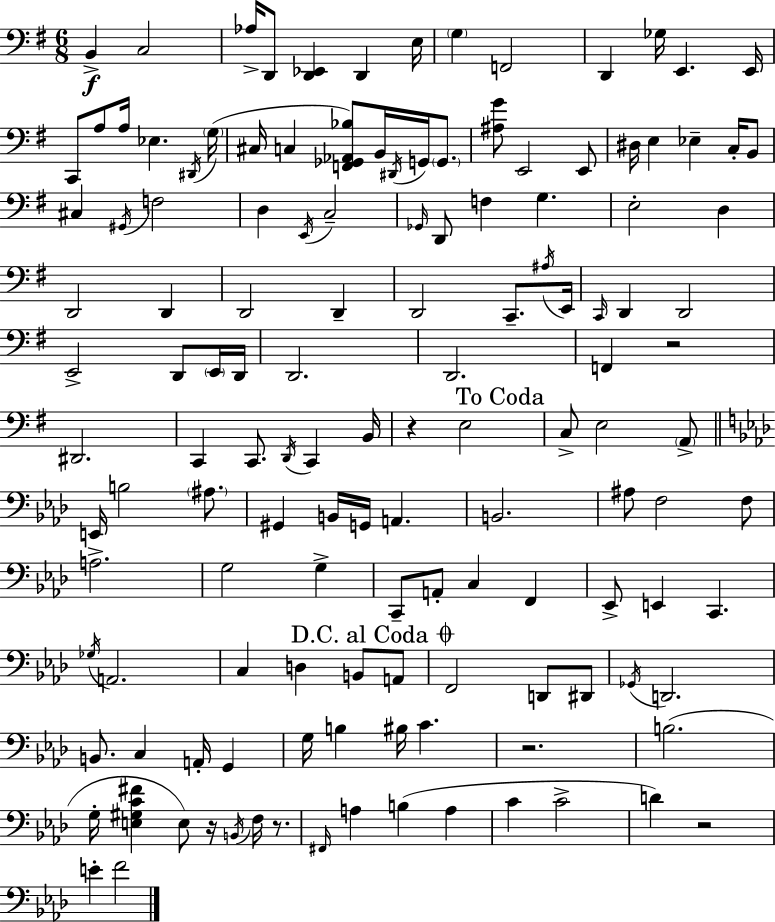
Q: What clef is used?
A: bass